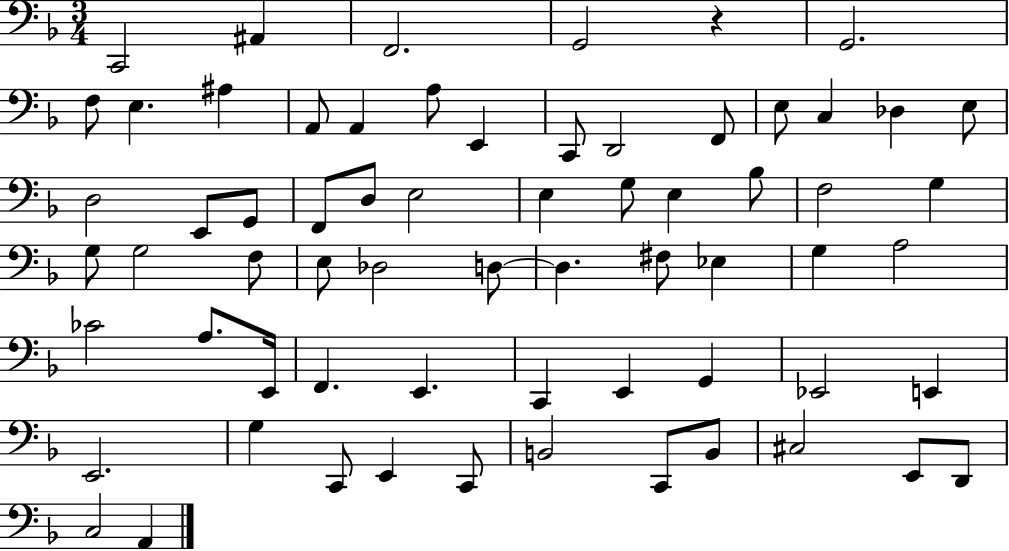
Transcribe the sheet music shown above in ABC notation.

X:1
T:
M:3/4
L:1/8
K:F clef=bass
C,,4 ^A,,2 | F,,6 | G,,4 z2 | G,,6 |
F, E,3 ^A,2 | A,, A,,2 A, E,,2 | C,, D,,4 F,, | E, C,2 _D,2 E, |
D,4 E,, G,, | F,, D, E,4 | E,2 G, E,2 B, | F,4 G,2 |
G, G,4 F, | E, _D,4 =D,- | D,3 ^F, _E,2 | G,2 A,4 |
_C4 A,3/2 E,,/2 | F,,3 E,,3 | C,,2 E,,2 G,,2 | _E,,4 =E,,2 |
E,,6 | G,2 C,, E,,2 C,, | =B,,4 C,, =B,, | ^C,4 E,, D,, |
C,4 A,,2 |]